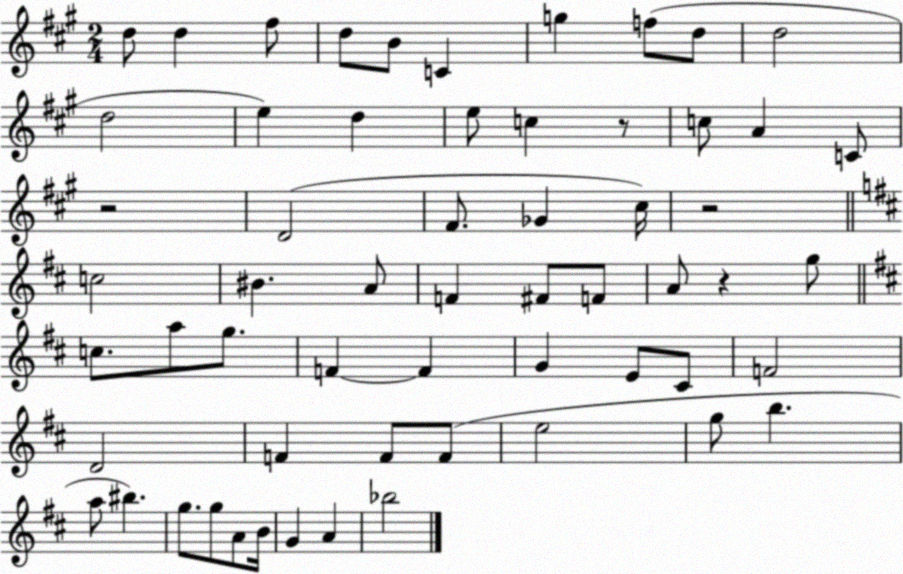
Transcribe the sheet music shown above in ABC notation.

X:1
T:
M:2/4
L:1/8
K:A
d d2 f | d B =C2 | =g2 (=f d | d4 |
d4 | e2) d2 | e =c2 z | =c A2 =C |
z4 | (D4 | F3/2 _G2 c/2) | z4 ||
K:D
=c4 | ^B3 A | =F2 ^F =F | A z2 g ||
K:Bm
=c3/2 a g3/2 | =F2- =F2 | G2 E C | =F4 |
D4 | =F2 =F (=F | e4 | g b3 |
a ^b3) | g3/2 g A B/2 | G2 A2 | _b4 |]